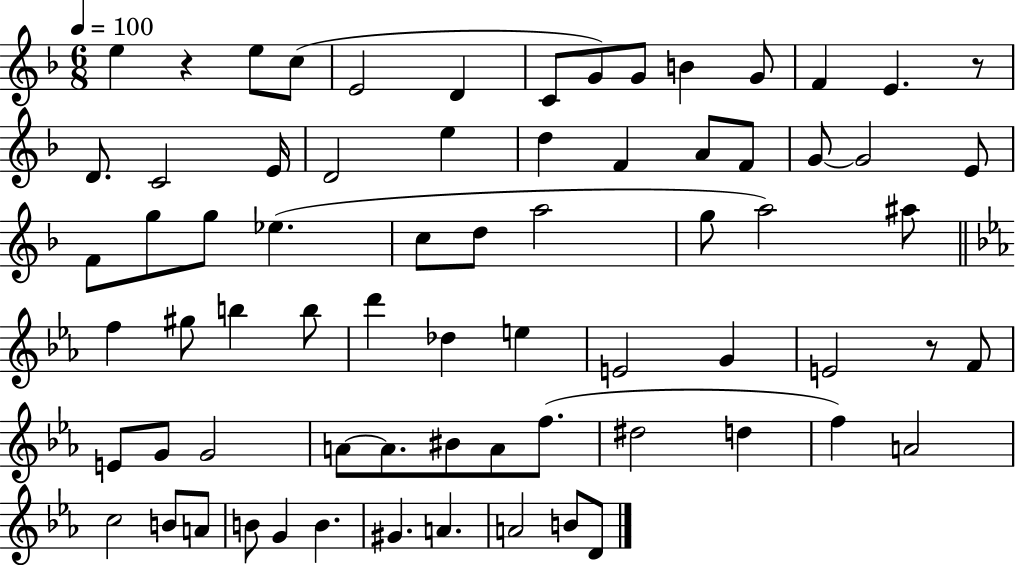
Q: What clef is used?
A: treble